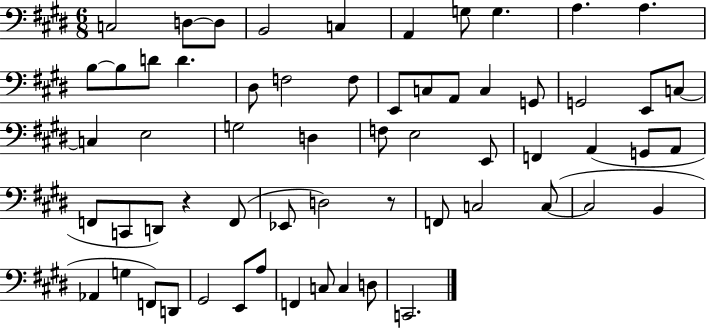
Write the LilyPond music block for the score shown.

{
  \clef bass
  \numericTimeSignature
  \time 6/8
  \key e \major
  c2 d8~ d8 | b,2 c4 | a,4 g8 g4. | a4. a4. | \break b8~ b8 d'8 d'4. | dis8 f2 f8 | e,8 c8 a,8 c4 g,8 | g,2 e,8 c8~ | \break c4 e2 | g2 d4 | f8 e2 e,8 | f,4 a,4( g,8 a,8 | \break f,8 c,8 d,8) r4 f,8( | ees,8 d2) r8 | f,8 c2 c8~( | c2 b,4 | \break aes,4 g4 f,8) d,8 | gis,2 e,8 a8 | f,4 c8 c4 d8 | c,2. | \break \bar "|."
}